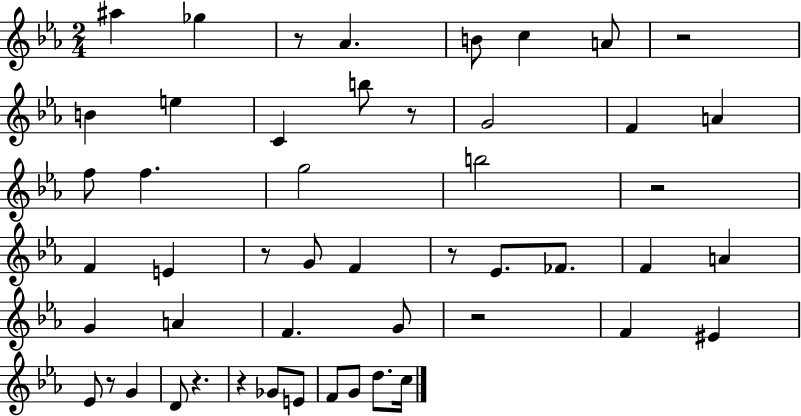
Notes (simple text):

A#5/q Gb5/q R/e Ab4/q. B4/e C5/q A4/e R/h B4/q E5/q C4/q B5/e R/e G4/h F4/q A4/q F5/e F5/q. G5/h B5/h R/h F4/q E4/q R/e G4/e F4/q R/e Eb4/e. Fb4/e. F4/q A4/q G4/q A4/q F4/q. G4/e R/h F4/q E#4/q Eb4/e R/e G4/q D4/e R/q. R/q Gb4/e E4/e F4/e G4/e D5/e. C5/s